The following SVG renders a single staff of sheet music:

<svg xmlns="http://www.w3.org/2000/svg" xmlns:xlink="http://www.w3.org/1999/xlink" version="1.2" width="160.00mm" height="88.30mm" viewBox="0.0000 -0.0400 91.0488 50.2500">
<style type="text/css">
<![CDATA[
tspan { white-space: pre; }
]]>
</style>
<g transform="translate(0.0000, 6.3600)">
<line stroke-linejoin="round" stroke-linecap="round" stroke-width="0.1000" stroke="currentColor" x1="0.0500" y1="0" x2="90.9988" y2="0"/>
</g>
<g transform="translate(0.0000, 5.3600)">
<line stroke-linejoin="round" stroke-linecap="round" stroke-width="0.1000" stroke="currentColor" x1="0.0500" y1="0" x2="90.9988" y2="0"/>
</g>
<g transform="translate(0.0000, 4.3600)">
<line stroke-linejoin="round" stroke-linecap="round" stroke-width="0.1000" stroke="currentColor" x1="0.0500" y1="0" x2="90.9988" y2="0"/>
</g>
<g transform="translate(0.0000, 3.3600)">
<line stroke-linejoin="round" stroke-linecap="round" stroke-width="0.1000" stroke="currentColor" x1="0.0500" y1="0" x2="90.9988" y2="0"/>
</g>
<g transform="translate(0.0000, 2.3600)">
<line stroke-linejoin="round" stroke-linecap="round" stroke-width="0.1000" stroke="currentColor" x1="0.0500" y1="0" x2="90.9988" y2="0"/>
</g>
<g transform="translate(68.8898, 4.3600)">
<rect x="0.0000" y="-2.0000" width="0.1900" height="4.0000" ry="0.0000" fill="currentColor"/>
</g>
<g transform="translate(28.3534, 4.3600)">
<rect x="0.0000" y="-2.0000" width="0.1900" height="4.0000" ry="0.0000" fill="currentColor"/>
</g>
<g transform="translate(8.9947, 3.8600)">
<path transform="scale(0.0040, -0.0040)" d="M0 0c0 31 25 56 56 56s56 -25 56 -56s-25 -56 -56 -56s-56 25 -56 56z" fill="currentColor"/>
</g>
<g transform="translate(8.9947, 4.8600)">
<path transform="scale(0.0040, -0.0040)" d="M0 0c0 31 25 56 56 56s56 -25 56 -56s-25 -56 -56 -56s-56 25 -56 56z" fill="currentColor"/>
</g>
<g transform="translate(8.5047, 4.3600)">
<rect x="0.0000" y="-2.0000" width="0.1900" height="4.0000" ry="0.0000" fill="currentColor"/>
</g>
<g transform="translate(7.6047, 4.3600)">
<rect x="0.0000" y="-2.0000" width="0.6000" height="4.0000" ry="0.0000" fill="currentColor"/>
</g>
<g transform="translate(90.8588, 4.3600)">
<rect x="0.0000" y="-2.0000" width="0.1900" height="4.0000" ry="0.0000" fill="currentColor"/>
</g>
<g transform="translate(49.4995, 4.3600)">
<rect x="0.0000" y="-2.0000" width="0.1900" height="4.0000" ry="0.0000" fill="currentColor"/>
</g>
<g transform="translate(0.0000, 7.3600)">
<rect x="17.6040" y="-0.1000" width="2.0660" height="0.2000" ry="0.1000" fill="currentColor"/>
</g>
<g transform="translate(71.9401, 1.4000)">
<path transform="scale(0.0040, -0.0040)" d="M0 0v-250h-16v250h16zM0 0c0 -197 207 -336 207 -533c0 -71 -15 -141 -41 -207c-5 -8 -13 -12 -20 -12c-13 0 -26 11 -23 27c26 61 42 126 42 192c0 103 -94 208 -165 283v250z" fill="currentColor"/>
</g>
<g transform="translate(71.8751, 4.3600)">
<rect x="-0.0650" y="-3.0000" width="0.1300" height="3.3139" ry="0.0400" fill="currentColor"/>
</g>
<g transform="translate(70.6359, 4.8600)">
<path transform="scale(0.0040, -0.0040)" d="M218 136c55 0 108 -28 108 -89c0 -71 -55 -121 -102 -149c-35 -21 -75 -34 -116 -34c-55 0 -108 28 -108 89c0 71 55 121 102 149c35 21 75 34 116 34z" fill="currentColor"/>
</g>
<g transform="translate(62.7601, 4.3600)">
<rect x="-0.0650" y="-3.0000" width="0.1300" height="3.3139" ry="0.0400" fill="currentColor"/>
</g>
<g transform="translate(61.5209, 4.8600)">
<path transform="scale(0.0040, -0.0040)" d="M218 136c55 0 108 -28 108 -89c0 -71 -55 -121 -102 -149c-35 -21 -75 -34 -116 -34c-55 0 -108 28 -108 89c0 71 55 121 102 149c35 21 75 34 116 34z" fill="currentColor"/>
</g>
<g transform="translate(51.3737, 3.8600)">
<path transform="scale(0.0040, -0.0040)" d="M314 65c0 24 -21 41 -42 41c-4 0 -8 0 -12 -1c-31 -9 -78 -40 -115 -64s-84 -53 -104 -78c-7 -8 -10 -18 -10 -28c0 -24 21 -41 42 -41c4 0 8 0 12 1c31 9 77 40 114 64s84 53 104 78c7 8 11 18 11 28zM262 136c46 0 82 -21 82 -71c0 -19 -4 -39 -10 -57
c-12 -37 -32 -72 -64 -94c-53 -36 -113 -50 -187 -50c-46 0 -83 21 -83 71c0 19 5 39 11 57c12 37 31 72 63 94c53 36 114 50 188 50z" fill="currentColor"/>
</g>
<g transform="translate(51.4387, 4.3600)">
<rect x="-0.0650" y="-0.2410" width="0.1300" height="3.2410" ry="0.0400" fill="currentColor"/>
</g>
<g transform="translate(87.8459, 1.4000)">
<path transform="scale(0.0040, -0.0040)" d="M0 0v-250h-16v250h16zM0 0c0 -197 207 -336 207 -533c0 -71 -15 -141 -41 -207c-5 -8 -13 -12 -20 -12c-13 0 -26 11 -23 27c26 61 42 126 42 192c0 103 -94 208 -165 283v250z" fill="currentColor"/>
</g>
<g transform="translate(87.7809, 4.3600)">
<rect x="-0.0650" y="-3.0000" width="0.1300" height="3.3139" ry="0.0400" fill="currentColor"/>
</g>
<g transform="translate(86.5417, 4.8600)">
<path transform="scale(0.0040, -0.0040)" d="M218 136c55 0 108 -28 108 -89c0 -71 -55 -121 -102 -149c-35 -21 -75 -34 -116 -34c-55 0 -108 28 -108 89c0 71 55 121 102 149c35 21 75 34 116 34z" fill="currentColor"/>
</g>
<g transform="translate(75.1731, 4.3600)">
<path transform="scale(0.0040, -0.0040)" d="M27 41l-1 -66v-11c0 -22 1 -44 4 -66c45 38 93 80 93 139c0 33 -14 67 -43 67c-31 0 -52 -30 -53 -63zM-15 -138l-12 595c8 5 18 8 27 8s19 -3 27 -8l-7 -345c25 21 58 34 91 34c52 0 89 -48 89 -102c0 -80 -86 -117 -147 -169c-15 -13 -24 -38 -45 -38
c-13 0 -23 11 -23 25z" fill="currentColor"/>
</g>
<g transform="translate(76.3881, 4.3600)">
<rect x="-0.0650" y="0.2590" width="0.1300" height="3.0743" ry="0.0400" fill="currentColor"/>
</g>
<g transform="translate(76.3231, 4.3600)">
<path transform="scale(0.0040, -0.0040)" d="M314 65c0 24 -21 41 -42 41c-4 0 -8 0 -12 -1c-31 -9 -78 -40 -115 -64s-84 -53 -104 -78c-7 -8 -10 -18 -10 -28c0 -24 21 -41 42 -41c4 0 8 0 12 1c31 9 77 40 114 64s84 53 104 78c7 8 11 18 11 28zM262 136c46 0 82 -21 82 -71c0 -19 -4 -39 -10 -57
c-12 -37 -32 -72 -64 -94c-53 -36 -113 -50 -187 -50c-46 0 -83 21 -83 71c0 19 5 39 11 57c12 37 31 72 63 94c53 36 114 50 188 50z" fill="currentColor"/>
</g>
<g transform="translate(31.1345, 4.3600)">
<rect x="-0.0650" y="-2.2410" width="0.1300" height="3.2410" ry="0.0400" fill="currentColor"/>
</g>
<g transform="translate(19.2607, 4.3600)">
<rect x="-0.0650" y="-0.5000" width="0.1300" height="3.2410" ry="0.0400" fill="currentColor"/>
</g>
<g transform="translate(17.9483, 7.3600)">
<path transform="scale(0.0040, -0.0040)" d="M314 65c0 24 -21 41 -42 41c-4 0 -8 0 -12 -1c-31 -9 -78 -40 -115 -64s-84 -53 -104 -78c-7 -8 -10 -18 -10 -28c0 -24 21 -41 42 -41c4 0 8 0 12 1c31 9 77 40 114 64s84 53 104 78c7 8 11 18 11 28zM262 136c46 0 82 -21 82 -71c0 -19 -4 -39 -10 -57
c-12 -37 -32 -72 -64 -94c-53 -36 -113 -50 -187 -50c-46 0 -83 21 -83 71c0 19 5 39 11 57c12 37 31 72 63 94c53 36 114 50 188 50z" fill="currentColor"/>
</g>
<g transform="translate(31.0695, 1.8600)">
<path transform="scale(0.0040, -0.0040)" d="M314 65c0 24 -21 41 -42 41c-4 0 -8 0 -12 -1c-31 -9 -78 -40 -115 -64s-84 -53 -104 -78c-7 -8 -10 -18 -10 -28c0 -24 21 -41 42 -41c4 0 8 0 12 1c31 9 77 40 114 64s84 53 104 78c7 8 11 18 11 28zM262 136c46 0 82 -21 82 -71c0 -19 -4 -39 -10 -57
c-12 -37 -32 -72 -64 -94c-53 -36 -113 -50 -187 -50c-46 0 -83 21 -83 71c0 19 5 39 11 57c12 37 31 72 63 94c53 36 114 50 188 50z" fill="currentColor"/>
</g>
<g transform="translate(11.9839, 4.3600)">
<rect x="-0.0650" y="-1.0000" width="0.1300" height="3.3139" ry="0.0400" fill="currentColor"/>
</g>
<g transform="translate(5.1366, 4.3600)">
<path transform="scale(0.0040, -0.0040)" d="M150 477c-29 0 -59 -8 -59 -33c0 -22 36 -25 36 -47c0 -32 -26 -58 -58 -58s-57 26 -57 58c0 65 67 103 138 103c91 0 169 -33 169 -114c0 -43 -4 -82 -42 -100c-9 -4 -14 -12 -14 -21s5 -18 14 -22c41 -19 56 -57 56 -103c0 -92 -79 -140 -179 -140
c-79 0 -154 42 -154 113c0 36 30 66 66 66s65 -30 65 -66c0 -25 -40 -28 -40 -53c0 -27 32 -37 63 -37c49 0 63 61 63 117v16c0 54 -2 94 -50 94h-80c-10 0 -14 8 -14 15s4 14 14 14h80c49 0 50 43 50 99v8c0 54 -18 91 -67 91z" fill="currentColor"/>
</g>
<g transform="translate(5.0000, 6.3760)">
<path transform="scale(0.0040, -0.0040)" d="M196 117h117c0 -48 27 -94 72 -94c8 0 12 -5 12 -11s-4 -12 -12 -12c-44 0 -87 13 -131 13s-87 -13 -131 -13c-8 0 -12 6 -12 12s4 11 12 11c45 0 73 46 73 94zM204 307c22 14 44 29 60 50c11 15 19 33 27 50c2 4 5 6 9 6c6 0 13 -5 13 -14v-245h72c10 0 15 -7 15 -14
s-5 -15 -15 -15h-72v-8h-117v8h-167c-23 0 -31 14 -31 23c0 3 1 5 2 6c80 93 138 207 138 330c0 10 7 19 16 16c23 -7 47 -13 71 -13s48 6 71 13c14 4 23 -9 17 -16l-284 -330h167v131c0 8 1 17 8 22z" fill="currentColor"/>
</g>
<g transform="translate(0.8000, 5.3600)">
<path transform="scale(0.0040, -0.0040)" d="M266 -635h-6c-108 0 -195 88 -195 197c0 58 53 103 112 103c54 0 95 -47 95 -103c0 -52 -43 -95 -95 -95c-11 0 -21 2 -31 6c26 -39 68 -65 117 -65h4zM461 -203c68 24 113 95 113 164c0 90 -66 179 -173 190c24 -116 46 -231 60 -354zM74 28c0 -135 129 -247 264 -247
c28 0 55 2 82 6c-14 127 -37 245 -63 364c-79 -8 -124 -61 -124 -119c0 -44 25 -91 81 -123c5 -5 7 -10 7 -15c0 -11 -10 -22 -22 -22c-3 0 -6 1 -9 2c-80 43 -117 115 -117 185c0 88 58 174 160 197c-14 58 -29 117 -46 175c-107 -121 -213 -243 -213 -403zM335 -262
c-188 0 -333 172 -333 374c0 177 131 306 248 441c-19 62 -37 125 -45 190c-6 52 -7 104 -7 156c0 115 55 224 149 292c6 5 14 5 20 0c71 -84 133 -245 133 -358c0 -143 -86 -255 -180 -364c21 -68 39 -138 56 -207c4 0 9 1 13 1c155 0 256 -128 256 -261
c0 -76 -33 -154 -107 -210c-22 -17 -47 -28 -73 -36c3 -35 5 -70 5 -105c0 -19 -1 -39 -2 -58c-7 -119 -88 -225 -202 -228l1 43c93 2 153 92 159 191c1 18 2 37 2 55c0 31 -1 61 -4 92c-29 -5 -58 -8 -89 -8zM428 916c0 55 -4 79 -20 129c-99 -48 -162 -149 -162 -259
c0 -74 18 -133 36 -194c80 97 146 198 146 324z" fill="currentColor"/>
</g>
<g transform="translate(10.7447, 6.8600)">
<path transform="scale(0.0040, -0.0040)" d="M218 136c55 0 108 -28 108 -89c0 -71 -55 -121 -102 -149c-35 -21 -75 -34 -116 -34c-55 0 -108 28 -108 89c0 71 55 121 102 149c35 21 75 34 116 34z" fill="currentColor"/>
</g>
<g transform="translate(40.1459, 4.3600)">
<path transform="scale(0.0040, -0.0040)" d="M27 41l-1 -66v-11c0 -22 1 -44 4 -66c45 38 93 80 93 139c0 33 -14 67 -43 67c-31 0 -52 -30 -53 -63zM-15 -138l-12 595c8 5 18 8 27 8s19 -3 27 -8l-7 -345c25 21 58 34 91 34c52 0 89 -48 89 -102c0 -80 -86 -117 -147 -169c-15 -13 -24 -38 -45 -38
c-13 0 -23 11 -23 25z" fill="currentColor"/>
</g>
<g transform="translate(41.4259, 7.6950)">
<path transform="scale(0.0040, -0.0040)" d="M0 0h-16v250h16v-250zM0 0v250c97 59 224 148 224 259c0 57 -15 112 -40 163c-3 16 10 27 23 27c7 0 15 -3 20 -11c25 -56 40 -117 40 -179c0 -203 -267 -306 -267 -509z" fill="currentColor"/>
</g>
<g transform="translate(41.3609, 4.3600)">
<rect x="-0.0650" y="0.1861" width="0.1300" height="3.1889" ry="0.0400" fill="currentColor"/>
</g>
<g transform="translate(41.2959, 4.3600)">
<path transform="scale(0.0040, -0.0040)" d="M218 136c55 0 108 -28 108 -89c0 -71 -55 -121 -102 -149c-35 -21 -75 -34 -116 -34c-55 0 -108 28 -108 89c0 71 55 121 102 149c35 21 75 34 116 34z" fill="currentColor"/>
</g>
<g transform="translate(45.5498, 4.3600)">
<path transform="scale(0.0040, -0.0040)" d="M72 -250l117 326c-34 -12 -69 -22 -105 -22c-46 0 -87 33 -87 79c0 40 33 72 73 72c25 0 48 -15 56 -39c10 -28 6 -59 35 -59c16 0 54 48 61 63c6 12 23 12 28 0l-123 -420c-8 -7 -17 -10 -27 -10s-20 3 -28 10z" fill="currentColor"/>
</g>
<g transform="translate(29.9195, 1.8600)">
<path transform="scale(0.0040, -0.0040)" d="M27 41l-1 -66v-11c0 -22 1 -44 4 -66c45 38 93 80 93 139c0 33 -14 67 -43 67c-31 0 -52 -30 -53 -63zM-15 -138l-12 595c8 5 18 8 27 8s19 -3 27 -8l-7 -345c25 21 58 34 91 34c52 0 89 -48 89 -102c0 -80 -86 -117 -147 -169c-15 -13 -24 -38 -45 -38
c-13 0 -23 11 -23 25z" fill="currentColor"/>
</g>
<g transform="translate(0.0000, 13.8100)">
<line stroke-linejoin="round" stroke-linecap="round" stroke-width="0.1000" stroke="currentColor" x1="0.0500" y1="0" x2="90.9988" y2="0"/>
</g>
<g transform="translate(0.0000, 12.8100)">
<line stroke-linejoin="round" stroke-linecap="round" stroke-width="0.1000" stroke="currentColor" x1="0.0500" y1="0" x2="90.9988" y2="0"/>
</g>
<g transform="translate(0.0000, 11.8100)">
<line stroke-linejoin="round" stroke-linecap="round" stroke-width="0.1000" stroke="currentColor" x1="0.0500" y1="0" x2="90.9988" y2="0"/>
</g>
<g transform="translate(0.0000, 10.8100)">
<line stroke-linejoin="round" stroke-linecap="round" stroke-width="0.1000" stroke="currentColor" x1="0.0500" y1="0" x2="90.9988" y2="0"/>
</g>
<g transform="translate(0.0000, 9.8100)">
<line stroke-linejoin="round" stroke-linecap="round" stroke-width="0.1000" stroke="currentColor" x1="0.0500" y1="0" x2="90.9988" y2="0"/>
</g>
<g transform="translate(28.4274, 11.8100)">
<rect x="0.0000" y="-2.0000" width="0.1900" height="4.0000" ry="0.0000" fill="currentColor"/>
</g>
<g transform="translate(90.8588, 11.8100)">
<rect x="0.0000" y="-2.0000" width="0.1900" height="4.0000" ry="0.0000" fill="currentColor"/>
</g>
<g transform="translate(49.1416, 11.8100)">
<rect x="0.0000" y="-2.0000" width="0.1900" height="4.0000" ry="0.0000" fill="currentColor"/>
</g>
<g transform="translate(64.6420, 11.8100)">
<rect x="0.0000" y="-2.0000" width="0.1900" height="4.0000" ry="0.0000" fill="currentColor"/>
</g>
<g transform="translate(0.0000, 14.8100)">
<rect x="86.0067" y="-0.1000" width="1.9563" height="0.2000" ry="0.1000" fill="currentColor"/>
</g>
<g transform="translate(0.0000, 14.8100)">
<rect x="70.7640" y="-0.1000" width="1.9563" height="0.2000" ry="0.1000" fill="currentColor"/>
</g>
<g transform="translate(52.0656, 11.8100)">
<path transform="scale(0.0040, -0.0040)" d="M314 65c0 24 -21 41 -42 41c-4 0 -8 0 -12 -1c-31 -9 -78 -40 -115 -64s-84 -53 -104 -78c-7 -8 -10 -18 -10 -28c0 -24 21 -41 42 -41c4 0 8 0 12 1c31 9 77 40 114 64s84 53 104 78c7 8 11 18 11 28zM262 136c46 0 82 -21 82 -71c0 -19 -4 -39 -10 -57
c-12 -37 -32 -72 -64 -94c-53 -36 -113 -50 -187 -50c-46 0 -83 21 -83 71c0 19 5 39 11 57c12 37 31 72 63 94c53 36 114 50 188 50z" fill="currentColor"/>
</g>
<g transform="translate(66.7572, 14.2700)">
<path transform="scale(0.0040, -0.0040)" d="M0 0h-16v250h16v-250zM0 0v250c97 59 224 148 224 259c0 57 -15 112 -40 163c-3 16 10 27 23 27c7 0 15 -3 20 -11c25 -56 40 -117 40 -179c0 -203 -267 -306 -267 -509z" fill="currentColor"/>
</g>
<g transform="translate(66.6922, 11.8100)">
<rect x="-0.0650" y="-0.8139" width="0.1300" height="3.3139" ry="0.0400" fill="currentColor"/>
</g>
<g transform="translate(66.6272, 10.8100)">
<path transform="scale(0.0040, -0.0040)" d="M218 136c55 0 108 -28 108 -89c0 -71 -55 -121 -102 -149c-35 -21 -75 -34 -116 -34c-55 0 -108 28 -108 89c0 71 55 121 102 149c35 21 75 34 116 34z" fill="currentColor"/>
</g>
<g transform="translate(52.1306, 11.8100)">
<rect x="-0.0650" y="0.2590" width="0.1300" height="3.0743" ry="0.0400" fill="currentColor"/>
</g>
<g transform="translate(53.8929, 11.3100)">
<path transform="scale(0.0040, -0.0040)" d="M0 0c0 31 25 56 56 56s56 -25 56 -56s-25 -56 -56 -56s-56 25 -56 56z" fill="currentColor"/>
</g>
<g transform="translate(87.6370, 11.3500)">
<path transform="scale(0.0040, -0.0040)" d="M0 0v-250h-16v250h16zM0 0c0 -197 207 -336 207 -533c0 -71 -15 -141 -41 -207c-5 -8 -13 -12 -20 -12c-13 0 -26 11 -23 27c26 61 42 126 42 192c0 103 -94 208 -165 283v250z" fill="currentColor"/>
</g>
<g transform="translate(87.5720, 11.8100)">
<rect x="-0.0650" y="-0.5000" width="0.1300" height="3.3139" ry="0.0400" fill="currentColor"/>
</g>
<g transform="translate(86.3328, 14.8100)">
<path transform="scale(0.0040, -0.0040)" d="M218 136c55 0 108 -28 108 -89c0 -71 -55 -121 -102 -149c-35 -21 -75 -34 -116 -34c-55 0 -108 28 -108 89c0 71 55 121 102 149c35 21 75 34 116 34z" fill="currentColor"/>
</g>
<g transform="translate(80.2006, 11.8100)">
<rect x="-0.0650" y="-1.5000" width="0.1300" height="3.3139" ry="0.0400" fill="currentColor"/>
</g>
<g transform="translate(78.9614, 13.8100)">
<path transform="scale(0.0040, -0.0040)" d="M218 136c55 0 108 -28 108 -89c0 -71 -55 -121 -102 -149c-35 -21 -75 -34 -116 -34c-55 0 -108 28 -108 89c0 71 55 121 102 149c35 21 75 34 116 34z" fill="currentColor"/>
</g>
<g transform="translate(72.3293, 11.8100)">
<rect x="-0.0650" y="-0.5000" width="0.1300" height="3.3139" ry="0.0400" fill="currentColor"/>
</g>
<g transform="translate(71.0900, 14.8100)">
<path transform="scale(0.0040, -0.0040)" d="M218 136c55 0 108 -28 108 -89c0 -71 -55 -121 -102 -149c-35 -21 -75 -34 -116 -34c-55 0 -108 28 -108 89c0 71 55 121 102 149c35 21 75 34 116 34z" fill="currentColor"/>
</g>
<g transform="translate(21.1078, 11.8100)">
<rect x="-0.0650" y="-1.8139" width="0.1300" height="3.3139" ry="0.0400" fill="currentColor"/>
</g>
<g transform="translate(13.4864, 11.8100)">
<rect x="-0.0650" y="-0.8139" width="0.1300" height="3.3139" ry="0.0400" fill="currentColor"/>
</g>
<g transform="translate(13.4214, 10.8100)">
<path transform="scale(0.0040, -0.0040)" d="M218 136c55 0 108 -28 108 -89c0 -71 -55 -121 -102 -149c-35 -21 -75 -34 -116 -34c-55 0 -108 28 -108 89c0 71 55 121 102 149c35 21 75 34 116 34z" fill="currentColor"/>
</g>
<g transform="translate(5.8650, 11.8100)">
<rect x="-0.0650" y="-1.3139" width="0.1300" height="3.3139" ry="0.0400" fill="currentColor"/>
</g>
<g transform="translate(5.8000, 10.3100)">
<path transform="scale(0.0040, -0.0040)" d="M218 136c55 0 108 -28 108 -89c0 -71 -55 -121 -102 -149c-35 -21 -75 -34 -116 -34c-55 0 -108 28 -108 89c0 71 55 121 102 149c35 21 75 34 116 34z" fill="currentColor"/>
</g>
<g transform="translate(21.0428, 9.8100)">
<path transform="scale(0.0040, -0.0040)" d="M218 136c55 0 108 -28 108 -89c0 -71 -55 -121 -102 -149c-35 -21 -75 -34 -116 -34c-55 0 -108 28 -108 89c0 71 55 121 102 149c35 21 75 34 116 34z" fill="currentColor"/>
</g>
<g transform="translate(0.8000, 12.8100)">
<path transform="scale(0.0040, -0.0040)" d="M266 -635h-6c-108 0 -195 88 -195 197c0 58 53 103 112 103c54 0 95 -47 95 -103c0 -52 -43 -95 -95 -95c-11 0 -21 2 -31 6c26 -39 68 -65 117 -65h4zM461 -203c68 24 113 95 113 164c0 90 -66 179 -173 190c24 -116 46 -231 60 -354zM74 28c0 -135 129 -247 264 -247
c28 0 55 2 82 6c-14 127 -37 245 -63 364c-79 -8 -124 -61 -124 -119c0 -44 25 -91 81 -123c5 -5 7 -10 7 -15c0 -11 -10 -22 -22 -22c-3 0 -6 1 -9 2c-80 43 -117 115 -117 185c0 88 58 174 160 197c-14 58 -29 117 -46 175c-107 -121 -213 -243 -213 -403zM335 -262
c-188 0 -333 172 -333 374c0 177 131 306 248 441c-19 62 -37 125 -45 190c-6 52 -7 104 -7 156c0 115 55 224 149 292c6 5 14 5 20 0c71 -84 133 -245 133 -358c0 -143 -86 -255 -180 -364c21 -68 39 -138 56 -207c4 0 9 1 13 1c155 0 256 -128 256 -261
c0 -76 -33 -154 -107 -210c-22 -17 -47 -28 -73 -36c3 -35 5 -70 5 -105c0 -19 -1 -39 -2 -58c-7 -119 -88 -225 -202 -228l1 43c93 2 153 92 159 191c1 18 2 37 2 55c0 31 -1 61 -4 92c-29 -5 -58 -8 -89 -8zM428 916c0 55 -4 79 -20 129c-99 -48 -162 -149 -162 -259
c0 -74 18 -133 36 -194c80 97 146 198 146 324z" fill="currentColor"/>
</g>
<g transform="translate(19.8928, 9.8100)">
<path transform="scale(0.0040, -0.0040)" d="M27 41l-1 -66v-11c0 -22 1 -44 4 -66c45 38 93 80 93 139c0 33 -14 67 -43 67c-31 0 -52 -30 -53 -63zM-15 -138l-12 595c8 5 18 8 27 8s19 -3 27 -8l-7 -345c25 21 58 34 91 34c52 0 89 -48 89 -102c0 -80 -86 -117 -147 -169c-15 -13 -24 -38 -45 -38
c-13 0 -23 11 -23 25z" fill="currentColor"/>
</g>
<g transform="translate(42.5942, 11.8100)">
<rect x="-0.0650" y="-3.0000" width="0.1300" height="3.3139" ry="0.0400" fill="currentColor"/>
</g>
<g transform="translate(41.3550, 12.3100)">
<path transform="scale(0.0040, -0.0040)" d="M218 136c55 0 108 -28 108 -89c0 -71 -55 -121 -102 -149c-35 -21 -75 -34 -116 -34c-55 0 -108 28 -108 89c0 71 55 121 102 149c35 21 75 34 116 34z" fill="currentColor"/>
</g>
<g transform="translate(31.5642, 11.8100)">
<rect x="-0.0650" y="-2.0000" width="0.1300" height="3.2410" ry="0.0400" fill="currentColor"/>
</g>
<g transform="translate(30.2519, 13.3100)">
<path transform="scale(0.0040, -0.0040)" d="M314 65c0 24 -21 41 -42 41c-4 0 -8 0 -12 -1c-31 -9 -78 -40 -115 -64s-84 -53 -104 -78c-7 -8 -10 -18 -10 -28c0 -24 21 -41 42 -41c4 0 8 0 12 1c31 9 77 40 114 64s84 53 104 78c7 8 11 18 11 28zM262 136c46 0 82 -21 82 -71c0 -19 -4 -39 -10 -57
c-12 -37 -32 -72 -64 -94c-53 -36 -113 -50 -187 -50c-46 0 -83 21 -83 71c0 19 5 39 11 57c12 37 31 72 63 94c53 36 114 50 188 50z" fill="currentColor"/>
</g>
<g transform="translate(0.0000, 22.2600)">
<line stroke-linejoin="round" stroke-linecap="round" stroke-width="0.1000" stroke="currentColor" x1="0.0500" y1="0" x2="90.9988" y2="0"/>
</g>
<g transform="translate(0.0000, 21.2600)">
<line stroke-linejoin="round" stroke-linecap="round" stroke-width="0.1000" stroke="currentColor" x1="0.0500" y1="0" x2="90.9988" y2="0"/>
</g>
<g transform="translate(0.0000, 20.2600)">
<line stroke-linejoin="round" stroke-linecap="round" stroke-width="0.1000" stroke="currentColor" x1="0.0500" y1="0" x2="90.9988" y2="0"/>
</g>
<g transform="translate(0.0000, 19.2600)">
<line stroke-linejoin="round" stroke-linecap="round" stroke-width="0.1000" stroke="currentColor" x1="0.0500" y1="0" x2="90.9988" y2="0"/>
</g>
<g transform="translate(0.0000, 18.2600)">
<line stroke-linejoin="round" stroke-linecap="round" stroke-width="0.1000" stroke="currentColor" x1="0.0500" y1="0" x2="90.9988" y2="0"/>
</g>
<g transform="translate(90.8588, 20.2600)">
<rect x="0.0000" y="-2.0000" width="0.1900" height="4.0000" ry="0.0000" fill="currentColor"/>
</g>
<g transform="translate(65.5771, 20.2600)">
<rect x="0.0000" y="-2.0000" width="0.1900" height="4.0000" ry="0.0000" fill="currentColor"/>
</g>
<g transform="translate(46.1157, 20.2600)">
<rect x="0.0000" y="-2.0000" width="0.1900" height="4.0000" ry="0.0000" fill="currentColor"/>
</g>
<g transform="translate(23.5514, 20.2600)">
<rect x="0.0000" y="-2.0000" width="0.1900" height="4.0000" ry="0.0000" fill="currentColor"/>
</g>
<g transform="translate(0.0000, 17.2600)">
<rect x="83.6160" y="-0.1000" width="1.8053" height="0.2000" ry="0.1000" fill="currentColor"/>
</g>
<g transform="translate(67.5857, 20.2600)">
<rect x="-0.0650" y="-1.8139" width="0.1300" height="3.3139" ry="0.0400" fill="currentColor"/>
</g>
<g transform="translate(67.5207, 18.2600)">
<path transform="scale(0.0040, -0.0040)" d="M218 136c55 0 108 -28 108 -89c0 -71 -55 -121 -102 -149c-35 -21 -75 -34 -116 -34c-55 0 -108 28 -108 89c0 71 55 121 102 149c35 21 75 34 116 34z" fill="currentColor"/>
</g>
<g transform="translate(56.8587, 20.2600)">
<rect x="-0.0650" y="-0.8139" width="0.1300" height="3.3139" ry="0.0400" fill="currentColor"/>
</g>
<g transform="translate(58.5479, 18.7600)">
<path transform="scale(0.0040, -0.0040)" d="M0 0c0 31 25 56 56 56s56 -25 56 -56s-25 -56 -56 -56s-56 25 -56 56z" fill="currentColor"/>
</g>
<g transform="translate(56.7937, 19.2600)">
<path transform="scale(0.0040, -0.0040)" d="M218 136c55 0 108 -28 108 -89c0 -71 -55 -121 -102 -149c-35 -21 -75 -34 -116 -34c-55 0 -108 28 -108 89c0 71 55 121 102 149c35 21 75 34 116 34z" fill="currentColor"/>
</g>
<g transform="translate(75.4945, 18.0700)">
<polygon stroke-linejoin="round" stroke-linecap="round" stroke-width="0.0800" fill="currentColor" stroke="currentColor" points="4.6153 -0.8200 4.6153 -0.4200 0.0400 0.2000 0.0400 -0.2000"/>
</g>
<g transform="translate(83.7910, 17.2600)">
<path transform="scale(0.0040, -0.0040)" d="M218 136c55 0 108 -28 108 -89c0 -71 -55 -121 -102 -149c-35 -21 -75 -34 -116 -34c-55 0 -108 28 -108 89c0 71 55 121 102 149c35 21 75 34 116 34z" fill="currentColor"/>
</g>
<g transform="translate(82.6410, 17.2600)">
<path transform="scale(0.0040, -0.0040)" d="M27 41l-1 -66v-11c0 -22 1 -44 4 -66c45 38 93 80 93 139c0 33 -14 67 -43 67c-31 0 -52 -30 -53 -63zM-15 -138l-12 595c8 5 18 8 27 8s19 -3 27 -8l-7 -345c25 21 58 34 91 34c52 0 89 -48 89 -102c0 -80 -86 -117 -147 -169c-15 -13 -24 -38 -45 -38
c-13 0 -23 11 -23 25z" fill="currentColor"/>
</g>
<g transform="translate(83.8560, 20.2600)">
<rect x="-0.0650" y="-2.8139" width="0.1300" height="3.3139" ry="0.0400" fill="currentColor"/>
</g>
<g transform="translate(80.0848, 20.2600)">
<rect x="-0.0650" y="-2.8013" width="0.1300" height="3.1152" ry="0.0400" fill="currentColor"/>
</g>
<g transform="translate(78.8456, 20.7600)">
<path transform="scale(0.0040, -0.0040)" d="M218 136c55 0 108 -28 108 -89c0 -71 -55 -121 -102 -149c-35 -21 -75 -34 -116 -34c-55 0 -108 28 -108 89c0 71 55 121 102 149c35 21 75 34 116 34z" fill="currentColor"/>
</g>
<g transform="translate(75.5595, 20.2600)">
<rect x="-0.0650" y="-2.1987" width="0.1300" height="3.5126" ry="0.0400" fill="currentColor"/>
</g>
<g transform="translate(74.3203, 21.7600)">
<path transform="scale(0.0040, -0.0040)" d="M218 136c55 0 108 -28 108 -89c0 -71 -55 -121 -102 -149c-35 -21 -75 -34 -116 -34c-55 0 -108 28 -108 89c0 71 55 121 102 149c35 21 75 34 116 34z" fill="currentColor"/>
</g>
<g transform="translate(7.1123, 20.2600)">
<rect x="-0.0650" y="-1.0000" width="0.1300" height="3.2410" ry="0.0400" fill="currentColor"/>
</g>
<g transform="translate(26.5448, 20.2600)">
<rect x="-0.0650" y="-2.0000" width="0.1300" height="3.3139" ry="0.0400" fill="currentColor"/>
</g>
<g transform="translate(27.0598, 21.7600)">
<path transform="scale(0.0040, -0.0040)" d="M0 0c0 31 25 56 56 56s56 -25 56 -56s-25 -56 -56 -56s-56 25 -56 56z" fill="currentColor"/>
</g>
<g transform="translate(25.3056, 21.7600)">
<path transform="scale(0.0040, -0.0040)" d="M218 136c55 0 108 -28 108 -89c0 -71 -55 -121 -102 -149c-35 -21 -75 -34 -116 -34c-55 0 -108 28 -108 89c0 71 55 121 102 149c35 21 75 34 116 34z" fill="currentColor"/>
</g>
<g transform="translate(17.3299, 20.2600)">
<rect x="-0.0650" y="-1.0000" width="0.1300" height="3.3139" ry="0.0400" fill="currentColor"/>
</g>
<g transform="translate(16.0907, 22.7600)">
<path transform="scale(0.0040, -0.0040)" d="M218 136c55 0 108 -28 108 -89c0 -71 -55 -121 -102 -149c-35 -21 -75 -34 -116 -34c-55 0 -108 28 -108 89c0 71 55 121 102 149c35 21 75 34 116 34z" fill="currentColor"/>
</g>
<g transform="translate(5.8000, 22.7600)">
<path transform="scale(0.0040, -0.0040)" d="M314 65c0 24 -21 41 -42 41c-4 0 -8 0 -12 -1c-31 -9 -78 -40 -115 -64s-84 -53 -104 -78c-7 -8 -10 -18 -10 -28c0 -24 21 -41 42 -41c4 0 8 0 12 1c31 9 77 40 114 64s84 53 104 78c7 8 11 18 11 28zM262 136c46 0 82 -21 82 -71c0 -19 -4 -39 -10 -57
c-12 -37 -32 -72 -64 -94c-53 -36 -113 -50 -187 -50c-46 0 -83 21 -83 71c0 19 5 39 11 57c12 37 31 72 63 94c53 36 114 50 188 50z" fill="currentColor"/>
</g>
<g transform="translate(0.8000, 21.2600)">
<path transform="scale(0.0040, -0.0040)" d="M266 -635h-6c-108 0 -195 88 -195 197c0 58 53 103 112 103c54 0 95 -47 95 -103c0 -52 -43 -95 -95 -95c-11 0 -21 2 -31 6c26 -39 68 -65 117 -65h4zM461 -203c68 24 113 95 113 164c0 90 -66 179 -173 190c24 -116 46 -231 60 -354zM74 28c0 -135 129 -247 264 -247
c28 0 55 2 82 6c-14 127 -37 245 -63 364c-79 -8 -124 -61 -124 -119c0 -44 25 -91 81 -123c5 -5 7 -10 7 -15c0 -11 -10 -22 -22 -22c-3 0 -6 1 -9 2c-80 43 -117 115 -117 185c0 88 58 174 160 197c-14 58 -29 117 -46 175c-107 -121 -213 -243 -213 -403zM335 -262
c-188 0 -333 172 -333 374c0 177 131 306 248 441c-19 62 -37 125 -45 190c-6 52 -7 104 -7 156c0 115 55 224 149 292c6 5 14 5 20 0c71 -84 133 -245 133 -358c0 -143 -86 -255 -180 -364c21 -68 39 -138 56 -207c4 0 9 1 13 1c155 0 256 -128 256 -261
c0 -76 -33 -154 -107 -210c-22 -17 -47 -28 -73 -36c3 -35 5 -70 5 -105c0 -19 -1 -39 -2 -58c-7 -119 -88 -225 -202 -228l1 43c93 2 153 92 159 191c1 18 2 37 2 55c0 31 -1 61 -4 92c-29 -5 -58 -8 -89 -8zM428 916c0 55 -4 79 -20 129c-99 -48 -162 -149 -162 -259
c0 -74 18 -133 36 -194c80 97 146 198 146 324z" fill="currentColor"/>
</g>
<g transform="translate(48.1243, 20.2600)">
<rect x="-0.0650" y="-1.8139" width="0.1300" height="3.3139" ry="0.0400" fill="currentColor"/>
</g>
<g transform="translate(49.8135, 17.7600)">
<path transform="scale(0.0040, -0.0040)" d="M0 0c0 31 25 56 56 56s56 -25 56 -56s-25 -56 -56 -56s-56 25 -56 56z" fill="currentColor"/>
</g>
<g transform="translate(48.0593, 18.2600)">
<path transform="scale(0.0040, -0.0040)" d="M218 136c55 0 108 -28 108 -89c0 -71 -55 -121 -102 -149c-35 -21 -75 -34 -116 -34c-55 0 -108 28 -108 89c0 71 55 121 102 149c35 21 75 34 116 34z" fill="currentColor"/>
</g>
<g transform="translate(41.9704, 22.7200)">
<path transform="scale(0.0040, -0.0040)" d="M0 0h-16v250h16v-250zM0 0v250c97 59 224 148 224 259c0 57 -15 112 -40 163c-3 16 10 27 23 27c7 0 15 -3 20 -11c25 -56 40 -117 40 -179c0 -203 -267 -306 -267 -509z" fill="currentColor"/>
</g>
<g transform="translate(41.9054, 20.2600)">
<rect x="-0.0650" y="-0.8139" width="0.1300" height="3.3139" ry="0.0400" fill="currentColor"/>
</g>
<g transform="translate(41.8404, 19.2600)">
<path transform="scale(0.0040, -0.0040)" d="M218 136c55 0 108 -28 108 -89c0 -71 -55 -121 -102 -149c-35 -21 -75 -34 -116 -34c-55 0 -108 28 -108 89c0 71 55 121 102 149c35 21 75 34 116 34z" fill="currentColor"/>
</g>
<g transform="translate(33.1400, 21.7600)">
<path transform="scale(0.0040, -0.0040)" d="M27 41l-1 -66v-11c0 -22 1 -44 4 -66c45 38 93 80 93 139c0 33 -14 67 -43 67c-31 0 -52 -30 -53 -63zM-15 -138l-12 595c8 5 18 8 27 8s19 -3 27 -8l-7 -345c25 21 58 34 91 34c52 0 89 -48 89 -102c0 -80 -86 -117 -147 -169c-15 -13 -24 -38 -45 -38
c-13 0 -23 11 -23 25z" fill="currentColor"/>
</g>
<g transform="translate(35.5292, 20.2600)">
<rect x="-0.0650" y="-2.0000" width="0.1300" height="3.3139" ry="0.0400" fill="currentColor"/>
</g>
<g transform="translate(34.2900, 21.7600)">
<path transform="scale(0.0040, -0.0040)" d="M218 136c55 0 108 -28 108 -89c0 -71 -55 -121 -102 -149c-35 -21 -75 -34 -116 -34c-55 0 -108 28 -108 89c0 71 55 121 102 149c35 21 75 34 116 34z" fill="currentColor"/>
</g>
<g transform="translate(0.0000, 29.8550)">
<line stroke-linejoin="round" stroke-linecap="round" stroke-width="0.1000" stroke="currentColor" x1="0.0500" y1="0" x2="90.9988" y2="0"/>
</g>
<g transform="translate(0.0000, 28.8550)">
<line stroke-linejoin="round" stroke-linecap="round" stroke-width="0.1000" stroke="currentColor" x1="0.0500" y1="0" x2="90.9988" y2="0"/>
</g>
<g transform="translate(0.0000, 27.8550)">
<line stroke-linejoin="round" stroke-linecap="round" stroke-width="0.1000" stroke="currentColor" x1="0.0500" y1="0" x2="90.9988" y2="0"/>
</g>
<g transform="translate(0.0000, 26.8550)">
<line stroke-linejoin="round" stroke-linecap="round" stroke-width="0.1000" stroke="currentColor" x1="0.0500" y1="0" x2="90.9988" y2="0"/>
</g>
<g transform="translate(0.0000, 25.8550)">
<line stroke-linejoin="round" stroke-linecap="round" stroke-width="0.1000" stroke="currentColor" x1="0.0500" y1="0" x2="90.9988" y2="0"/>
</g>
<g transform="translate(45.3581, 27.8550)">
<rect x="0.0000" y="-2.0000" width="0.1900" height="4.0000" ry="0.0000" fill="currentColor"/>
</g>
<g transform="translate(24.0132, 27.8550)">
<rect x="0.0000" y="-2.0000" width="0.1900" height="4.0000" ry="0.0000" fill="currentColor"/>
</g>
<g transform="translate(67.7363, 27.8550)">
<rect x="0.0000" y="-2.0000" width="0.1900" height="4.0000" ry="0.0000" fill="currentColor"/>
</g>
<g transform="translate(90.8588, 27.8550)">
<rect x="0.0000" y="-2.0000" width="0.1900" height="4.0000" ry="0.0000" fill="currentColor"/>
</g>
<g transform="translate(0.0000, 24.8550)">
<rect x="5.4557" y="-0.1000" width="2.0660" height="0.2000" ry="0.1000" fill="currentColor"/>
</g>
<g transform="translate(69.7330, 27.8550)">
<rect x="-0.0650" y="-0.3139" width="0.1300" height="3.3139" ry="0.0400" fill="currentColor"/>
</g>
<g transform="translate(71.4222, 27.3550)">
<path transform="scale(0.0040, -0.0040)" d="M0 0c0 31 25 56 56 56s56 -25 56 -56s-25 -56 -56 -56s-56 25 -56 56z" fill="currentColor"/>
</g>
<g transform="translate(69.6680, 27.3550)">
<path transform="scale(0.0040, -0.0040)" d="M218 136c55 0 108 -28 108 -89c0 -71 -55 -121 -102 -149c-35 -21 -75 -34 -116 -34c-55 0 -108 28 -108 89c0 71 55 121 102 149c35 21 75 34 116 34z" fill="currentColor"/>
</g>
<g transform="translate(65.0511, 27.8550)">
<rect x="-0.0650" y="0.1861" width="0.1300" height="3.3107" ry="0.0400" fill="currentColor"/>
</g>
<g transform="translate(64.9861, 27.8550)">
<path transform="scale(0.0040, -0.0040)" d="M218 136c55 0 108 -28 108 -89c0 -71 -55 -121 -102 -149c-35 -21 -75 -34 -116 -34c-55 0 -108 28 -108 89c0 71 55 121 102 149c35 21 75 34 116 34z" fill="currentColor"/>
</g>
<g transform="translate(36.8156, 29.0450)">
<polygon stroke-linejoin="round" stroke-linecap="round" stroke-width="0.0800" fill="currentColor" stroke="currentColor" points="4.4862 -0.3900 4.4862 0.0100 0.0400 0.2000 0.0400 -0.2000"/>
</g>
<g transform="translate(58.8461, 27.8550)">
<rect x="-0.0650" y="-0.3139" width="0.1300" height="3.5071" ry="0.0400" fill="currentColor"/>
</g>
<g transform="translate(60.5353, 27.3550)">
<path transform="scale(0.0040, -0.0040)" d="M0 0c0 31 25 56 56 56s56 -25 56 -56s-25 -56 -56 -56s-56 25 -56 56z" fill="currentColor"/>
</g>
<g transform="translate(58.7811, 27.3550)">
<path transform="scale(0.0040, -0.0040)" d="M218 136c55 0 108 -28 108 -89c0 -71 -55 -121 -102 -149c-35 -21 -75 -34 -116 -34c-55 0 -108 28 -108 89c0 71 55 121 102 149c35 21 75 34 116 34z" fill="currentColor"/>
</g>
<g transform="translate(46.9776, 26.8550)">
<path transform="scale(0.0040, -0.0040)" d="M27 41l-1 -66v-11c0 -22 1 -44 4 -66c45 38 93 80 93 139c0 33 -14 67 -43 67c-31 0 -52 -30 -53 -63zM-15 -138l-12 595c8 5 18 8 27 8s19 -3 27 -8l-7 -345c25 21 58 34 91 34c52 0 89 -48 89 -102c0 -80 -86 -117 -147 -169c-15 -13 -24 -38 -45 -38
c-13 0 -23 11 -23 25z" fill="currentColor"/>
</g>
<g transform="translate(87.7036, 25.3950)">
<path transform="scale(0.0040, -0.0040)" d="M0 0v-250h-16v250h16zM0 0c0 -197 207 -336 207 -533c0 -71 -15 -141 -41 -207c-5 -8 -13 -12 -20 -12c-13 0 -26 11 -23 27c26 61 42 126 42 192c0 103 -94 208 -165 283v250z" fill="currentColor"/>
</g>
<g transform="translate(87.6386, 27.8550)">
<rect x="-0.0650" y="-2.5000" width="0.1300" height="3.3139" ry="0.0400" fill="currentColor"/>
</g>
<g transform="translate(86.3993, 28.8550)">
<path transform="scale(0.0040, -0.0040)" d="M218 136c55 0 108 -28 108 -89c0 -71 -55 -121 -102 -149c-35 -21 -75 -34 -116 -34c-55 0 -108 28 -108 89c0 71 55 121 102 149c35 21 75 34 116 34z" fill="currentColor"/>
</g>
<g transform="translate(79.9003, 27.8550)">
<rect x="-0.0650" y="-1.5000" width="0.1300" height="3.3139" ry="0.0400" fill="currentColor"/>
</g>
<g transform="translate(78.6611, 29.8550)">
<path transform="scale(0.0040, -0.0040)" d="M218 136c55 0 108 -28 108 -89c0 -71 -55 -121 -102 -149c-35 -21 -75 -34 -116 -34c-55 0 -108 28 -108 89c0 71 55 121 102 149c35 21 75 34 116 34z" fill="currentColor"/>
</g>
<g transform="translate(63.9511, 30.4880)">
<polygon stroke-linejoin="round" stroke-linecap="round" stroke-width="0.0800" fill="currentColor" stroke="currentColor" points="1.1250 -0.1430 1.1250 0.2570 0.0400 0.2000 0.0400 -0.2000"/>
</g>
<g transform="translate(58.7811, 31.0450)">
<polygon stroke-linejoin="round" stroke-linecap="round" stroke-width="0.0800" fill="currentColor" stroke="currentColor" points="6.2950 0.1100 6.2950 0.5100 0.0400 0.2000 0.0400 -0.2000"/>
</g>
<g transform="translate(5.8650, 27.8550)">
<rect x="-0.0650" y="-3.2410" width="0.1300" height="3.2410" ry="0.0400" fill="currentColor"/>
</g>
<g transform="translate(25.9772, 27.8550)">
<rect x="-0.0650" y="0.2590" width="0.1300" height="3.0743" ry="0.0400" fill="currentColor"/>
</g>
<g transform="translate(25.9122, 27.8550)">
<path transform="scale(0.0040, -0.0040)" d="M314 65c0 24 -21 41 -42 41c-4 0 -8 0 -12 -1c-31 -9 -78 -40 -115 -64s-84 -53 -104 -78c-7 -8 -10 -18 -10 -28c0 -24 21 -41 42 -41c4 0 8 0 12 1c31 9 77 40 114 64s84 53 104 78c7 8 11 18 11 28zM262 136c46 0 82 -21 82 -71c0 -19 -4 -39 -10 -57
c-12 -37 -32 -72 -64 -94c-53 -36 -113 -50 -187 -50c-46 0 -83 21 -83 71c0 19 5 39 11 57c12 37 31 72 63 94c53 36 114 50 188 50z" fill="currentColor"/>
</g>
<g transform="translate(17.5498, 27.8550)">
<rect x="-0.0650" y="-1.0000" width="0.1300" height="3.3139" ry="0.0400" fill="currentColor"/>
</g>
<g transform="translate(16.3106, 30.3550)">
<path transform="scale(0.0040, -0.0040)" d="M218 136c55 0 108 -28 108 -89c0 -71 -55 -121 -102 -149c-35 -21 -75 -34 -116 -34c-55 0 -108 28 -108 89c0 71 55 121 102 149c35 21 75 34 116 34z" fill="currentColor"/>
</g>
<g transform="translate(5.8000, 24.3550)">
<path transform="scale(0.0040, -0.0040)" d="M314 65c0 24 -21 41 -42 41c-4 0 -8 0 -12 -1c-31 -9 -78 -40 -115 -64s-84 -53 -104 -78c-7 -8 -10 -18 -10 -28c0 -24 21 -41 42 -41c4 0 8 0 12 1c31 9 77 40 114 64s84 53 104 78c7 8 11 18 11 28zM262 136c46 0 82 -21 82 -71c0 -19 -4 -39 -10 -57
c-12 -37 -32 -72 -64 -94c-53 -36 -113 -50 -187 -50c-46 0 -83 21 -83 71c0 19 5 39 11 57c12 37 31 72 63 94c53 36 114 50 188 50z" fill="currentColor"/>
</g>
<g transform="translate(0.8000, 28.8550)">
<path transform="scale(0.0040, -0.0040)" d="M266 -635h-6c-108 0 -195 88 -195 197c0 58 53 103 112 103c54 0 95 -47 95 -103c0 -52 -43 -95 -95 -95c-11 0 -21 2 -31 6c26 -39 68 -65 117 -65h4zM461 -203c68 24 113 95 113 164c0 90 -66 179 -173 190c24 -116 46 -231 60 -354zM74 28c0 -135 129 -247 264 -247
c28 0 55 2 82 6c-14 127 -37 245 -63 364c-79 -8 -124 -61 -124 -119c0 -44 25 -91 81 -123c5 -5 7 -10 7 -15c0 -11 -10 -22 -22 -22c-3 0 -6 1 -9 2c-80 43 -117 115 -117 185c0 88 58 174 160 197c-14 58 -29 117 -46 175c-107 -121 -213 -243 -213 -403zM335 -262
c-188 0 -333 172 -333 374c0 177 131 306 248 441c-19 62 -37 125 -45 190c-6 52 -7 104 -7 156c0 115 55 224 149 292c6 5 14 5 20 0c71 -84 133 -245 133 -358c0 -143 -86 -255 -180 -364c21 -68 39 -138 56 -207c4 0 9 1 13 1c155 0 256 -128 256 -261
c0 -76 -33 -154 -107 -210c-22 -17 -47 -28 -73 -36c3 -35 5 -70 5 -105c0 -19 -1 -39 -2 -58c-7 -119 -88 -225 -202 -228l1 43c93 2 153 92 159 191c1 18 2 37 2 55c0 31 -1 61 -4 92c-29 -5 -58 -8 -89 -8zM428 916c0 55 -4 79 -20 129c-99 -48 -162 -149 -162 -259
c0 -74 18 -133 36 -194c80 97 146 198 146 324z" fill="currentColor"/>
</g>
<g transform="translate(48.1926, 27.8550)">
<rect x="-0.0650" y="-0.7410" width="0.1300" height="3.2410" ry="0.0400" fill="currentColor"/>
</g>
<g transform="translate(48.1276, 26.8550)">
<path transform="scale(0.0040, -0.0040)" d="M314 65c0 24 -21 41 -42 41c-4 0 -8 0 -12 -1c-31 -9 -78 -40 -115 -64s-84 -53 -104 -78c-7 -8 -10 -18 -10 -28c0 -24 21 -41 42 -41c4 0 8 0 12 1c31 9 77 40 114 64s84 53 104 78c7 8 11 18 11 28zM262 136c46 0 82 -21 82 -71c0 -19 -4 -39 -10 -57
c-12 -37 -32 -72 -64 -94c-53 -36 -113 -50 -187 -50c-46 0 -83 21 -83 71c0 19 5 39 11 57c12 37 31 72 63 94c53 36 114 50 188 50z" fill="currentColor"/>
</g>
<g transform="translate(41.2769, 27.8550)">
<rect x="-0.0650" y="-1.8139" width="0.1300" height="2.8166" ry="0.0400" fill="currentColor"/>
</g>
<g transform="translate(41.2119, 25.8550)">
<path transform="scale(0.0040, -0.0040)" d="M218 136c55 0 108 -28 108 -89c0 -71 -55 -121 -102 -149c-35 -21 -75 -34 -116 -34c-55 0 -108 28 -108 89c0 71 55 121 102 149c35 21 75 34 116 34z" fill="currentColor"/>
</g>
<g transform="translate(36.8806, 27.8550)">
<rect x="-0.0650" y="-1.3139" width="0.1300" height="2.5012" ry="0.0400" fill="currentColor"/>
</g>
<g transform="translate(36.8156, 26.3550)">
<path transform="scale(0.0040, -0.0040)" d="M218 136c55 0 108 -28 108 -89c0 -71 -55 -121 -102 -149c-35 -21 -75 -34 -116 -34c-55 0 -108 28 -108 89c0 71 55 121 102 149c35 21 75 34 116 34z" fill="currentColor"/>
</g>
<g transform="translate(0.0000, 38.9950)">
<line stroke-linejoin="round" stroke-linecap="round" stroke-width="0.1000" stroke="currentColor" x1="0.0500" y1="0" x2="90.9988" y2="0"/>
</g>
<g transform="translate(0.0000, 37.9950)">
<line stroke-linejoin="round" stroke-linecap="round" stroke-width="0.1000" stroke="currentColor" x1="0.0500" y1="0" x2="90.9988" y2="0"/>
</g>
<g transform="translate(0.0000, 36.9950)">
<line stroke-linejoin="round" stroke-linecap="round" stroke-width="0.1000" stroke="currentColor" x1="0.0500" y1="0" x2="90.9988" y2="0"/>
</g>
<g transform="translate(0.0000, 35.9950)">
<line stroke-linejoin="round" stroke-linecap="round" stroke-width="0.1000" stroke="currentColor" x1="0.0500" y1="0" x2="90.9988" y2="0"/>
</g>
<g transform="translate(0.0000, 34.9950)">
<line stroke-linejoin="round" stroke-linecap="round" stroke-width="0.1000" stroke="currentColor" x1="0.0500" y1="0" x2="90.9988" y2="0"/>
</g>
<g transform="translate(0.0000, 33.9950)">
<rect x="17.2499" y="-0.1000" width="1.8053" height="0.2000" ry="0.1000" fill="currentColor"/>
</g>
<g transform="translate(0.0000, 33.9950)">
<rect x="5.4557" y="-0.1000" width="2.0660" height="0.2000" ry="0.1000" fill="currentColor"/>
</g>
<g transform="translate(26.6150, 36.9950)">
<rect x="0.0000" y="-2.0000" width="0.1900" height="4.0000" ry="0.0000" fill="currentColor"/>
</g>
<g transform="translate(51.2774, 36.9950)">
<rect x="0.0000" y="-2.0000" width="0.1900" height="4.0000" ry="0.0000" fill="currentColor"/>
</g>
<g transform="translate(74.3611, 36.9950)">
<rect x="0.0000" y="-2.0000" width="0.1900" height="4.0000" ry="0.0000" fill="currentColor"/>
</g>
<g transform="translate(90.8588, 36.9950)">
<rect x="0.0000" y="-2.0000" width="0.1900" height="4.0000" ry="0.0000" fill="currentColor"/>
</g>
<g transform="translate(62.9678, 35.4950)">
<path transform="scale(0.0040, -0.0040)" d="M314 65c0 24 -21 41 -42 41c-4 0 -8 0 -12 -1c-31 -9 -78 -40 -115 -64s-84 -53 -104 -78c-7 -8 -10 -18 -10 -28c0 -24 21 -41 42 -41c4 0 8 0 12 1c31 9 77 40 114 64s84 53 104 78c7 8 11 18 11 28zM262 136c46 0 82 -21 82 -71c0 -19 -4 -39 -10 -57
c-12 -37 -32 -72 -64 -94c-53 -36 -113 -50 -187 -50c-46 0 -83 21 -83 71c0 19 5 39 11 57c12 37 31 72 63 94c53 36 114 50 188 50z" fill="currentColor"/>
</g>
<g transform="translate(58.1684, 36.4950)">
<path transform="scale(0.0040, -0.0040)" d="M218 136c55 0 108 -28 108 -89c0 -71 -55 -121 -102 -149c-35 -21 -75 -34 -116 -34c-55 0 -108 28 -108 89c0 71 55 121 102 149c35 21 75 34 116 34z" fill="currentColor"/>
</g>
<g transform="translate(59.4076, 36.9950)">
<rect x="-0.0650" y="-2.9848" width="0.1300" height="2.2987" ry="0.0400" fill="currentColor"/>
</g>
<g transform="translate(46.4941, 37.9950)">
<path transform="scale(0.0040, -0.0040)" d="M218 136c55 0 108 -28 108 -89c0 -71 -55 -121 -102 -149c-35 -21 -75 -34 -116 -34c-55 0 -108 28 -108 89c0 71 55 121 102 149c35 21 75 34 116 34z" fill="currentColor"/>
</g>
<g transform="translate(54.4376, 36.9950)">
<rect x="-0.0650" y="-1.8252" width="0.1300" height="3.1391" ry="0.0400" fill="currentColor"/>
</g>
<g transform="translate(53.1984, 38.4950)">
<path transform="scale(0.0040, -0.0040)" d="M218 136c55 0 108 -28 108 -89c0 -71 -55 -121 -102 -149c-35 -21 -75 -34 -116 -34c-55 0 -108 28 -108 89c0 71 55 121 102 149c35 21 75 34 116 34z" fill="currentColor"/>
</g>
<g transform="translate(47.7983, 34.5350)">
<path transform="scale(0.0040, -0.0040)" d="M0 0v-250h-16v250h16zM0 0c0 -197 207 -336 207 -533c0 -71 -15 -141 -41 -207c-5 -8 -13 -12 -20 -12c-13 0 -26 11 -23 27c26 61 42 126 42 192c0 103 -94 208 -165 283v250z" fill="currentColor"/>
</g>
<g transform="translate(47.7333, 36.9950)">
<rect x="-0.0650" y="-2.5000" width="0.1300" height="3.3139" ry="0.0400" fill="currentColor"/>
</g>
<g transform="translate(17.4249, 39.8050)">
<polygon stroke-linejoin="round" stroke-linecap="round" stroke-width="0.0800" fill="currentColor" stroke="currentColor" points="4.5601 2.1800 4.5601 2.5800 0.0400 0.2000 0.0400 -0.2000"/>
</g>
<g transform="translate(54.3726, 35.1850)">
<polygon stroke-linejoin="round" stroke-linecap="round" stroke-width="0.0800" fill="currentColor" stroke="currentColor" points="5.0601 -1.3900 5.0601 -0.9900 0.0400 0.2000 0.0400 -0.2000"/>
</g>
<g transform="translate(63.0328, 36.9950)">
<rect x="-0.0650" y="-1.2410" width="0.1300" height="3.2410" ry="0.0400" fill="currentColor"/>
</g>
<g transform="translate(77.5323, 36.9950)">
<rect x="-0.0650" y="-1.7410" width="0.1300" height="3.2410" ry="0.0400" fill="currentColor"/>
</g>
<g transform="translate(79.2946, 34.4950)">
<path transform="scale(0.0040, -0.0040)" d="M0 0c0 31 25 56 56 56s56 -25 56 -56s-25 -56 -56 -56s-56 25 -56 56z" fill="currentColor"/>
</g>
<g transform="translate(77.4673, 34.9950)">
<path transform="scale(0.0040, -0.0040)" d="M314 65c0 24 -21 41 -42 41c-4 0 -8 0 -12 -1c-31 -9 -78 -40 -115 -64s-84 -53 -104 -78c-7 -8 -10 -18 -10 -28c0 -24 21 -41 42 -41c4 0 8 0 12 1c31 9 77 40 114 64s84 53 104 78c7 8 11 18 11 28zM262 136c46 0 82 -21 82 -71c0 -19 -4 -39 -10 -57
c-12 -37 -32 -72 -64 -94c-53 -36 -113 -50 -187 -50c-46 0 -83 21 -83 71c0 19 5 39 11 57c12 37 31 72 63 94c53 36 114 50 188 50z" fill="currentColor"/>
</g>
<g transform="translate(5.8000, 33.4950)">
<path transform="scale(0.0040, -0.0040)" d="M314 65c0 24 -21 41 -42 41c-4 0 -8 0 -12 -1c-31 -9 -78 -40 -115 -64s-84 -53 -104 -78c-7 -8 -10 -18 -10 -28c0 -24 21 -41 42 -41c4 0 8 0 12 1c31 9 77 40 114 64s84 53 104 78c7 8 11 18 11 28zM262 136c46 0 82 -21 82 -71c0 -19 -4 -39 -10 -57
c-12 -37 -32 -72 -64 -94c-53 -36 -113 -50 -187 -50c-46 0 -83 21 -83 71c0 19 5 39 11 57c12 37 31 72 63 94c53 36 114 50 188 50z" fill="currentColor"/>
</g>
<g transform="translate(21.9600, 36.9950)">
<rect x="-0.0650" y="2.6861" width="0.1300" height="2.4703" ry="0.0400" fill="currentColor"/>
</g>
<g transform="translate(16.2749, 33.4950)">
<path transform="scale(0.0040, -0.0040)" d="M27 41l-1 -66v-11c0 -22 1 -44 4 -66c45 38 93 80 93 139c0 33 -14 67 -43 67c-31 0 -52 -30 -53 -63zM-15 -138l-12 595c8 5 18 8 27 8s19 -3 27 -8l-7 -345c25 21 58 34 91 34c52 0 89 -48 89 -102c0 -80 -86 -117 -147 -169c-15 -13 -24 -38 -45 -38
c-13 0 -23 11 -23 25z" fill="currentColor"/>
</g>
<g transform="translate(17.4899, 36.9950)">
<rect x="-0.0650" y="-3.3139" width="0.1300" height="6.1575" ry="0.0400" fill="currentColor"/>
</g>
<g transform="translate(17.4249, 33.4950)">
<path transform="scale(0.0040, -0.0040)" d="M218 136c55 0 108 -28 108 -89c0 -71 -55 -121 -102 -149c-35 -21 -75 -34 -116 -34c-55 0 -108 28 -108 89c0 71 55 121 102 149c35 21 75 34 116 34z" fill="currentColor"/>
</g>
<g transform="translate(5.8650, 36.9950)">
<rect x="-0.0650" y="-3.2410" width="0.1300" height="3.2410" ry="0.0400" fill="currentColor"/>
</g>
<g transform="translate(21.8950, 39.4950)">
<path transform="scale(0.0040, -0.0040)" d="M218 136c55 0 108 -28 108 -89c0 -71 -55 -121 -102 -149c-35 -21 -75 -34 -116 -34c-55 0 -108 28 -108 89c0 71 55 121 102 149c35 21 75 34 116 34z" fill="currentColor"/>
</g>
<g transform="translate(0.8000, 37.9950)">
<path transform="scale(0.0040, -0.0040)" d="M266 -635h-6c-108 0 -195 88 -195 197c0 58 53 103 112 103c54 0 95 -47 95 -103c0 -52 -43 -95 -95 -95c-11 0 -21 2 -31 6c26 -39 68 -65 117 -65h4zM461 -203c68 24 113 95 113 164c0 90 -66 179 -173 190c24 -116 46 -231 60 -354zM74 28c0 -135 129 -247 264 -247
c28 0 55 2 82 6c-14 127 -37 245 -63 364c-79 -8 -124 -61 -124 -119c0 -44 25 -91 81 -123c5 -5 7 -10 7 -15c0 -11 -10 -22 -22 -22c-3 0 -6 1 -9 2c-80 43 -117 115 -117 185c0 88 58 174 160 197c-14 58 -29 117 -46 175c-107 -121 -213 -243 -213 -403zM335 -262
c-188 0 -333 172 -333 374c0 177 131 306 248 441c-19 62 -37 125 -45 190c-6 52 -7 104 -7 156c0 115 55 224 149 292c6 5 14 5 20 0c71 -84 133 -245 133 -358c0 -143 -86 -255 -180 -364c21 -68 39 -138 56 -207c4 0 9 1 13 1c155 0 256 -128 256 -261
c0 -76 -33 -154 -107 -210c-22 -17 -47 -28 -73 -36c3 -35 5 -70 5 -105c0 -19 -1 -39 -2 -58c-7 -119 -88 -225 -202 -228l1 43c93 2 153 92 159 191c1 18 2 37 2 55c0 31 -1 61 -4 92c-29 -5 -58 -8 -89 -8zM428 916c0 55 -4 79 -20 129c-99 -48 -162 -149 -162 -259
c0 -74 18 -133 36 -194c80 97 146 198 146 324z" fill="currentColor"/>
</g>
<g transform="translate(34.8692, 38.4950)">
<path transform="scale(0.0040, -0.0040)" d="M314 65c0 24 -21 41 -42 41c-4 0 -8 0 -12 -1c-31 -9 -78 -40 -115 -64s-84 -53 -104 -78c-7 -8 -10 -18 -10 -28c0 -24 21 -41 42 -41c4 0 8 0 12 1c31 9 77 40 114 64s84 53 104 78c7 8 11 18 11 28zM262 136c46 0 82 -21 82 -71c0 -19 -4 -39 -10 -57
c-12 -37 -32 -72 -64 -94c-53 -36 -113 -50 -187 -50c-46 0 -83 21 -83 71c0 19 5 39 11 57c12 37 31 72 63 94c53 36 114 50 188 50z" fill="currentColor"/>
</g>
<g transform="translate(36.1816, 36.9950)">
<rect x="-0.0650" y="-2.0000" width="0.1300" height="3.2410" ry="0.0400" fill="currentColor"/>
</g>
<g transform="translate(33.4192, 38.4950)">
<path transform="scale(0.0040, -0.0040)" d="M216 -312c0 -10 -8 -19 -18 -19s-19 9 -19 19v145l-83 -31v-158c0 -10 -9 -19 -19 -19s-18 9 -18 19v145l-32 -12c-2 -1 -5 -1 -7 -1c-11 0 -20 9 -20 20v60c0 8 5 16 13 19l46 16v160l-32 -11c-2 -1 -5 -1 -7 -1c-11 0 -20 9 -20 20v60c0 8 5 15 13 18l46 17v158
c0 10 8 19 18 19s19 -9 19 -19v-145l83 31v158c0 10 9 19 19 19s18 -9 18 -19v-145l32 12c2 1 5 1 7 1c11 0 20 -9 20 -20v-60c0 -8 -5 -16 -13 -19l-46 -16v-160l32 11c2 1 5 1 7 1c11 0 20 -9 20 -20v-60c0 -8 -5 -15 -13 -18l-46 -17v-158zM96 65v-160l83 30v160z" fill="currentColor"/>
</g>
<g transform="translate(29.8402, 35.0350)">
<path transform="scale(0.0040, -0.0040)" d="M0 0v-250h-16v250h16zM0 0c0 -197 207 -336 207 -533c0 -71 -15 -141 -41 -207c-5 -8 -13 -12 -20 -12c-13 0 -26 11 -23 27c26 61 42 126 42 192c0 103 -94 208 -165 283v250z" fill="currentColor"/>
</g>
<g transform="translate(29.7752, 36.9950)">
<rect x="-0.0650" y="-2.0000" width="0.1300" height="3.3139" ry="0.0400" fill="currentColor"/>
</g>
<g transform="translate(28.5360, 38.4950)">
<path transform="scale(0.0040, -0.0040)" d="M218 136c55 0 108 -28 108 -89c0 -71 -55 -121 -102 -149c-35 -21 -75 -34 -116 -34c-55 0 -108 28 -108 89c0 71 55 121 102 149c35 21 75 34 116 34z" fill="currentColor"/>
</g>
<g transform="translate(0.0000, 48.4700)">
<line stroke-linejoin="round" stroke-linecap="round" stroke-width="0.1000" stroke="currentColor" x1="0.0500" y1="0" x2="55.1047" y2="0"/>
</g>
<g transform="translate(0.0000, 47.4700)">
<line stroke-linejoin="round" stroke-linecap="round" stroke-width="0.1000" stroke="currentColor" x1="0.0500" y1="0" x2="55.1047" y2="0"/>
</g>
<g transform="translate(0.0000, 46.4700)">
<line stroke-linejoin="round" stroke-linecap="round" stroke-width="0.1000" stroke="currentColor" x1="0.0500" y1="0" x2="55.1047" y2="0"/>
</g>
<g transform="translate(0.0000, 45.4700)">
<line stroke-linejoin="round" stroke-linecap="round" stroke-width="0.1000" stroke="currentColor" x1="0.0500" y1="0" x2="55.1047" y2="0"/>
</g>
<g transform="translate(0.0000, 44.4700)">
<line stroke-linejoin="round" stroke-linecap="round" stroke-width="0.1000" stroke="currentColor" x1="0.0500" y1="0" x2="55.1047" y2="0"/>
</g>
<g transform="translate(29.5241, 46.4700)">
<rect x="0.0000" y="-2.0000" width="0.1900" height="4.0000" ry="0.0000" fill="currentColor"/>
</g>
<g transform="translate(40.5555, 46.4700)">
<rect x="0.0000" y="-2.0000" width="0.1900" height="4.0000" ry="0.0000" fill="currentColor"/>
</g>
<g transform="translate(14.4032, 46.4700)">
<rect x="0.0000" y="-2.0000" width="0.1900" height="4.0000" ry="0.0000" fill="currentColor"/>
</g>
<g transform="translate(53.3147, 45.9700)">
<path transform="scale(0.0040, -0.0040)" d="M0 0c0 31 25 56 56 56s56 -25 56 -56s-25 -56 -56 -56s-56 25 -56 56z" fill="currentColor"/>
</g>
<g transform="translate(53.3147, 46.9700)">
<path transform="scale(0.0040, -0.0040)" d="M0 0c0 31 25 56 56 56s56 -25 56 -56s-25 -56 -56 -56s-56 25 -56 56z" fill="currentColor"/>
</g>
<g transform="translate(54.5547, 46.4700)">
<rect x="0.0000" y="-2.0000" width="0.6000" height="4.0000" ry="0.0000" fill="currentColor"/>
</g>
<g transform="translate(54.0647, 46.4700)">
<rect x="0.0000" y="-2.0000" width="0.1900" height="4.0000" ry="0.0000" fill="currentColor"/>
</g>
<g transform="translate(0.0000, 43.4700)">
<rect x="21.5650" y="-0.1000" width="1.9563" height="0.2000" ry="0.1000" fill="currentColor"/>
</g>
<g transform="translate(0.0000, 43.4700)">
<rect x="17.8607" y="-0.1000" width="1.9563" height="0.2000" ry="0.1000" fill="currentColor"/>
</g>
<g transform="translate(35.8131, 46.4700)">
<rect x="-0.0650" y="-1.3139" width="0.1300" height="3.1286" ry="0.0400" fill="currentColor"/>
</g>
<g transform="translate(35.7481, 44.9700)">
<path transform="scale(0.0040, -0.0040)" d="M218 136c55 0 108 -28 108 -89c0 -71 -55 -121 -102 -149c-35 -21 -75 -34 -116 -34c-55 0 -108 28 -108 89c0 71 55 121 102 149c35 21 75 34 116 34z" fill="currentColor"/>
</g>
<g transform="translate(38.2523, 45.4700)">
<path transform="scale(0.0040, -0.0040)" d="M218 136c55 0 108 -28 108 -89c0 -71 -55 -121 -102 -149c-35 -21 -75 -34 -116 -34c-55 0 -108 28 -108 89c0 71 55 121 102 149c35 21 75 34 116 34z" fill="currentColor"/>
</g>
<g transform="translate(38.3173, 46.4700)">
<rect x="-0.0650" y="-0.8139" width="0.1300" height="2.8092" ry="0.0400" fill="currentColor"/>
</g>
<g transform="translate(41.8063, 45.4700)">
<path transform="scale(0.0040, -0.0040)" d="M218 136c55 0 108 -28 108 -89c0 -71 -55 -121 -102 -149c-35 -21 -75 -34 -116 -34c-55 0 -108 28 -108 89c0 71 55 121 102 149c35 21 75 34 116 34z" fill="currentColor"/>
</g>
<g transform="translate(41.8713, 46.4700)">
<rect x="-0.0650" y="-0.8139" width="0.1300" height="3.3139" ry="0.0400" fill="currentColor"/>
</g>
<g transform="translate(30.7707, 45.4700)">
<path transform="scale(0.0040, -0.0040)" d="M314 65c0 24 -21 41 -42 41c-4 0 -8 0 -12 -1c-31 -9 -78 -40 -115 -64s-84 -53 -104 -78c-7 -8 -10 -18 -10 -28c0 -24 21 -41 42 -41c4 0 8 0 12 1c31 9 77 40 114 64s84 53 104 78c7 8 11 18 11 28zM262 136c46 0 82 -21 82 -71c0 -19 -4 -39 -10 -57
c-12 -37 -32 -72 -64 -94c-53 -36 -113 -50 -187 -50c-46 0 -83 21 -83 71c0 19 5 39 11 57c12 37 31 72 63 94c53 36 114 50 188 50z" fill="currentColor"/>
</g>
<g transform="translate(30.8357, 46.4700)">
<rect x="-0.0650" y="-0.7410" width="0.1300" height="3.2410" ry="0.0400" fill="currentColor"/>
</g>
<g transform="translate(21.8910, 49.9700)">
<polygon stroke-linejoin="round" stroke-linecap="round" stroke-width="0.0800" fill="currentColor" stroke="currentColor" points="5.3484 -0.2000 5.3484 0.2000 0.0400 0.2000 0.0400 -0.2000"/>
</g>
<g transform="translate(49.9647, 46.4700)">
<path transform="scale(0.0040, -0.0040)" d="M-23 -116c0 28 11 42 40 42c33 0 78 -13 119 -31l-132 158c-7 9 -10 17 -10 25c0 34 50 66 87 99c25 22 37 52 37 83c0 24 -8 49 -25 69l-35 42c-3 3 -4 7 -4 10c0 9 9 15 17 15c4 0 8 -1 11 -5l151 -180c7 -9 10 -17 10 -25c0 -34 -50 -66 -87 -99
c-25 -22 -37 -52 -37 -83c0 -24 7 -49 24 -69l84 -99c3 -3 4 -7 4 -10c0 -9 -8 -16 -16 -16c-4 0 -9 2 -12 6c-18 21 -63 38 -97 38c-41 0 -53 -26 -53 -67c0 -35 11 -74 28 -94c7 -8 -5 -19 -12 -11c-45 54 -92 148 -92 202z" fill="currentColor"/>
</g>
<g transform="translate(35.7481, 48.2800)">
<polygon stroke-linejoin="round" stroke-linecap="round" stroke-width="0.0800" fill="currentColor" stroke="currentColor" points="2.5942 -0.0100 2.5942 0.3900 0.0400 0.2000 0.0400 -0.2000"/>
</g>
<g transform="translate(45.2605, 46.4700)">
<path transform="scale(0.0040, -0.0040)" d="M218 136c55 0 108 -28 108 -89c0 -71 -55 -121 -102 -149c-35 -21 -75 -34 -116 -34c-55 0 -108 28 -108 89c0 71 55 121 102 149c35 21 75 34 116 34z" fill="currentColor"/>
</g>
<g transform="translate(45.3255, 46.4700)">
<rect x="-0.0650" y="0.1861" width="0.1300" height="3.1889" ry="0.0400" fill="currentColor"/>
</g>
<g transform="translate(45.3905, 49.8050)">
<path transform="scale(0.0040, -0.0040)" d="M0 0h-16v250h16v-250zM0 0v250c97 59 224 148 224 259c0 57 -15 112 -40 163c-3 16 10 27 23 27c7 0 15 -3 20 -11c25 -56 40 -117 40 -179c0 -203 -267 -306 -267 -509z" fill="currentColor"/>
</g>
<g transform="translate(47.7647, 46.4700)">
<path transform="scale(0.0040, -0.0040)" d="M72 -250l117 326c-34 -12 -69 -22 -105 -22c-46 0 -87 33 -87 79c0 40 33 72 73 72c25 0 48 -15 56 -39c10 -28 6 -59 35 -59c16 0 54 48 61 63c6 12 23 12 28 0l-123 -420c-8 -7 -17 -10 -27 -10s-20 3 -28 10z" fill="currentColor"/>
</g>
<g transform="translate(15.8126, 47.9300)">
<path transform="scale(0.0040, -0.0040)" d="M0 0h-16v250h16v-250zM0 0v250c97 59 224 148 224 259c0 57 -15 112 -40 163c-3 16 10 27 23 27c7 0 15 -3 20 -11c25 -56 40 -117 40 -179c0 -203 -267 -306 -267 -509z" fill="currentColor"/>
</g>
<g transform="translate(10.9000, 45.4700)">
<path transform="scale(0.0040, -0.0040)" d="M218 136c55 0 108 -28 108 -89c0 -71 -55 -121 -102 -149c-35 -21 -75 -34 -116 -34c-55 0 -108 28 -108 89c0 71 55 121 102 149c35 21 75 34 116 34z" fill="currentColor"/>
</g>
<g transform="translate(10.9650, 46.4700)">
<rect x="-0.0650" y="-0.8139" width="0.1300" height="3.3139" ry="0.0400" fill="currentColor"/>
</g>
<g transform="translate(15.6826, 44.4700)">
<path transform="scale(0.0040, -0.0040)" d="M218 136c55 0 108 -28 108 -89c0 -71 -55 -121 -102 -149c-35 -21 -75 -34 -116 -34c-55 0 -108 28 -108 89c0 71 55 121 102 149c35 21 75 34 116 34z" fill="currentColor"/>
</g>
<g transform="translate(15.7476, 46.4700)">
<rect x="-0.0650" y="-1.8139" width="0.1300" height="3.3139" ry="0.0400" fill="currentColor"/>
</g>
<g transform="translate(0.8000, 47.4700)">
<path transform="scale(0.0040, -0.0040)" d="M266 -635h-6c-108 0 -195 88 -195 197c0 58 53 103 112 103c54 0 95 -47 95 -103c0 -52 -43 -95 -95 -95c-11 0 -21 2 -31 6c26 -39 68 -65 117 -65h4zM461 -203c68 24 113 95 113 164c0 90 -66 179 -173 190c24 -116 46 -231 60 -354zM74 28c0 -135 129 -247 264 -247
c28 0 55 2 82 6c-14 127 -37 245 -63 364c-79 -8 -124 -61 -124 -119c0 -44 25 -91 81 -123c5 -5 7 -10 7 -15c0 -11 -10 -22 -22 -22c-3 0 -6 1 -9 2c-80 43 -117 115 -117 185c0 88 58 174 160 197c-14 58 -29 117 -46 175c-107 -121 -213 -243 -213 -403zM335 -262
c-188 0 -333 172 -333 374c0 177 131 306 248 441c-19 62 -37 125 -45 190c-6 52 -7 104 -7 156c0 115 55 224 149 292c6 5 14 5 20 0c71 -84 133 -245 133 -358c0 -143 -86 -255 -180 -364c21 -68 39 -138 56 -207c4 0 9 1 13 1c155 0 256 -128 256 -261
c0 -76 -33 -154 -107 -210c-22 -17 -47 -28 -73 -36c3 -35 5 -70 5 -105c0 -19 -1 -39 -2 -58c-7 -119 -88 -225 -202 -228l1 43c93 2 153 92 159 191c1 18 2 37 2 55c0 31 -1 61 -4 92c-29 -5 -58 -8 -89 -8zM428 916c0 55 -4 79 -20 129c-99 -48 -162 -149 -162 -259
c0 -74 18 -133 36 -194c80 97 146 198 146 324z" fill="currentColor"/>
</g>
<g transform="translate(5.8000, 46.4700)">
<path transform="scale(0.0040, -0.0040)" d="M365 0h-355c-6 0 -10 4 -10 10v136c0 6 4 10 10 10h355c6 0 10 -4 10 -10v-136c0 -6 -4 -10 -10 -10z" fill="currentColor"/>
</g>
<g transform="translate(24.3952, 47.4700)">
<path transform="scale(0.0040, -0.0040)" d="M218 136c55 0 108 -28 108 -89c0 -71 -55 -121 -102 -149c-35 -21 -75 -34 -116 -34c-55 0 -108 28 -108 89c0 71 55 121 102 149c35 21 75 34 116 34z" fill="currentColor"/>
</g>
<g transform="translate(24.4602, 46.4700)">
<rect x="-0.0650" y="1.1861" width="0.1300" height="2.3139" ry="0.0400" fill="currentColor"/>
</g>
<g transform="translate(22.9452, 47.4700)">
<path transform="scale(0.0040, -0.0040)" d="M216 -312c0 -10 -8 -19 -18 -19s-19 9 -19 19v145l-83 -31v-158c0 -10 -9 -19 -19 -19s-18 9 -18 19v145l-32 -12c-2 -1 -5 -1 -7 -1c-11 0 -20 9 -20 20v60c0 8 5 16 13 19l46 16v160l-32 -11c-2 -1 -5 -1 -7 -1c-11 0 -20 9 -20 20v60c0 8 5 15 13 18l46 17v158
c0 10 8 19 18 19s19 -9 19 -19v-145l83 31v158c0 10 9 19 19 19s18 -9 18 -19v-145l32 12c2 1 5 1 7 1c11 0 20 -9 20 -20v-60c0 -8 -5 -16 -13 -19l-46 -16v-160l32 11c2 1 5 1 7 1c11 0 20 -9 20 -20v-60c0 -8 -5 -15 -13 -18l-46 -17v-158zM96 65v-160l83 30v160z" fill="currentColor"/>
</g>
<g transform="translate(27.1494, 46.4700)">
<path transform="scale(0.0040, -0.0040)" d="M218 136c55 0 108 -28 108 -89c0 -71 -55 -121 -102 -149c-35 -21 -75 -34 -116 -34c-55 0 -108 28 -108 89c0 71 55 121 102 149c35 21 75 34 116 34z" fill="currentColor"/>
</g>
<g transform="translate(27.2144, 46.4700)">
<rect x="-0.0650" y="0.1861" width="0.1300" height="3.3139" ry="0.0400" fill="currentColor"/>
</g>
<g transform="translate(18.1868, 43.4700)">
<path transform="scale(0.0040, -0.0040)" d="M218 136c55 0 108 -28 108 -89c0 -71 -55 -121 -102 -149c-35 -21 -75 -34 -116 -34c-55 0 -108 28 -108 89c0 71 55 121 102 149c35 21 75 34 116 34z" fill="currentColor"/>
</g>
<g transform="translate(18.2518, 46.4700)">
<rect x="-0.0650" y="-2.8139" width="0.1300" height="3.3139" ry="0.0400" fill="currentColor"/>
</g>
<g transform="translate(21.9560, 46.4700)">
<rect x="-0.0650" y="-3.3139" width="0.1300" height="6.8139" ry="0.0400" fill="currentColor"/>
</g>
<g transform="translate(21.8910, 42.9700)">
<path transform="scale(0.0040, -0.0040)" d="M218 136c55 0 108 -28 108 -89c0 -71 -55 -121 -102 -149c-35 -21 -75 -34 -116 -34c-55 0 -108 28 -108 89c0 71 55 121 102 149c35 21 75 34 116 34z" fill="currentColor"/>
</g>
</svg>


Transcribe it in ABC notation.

X:1
T:
M:3/4
L:1/8
K:C
|: D2 C4 | _g4 _B z | c4 A2 | A _B4 A |
e2 d2 _f2 | F4 A2 | B6 | d C2 E2 C |
D4 D2 | F3 _F2 d | f3 d3 | f2 F A _a2 |
b4 D2 | B4 e f | _d4 c3/2 B/2 | c3 E2 G |
b4 _b D | F ^F4 G | F c e4 | f6 |
z4 d2 | f a2 b ^G B | d4 e d | d2 B z z2 :|